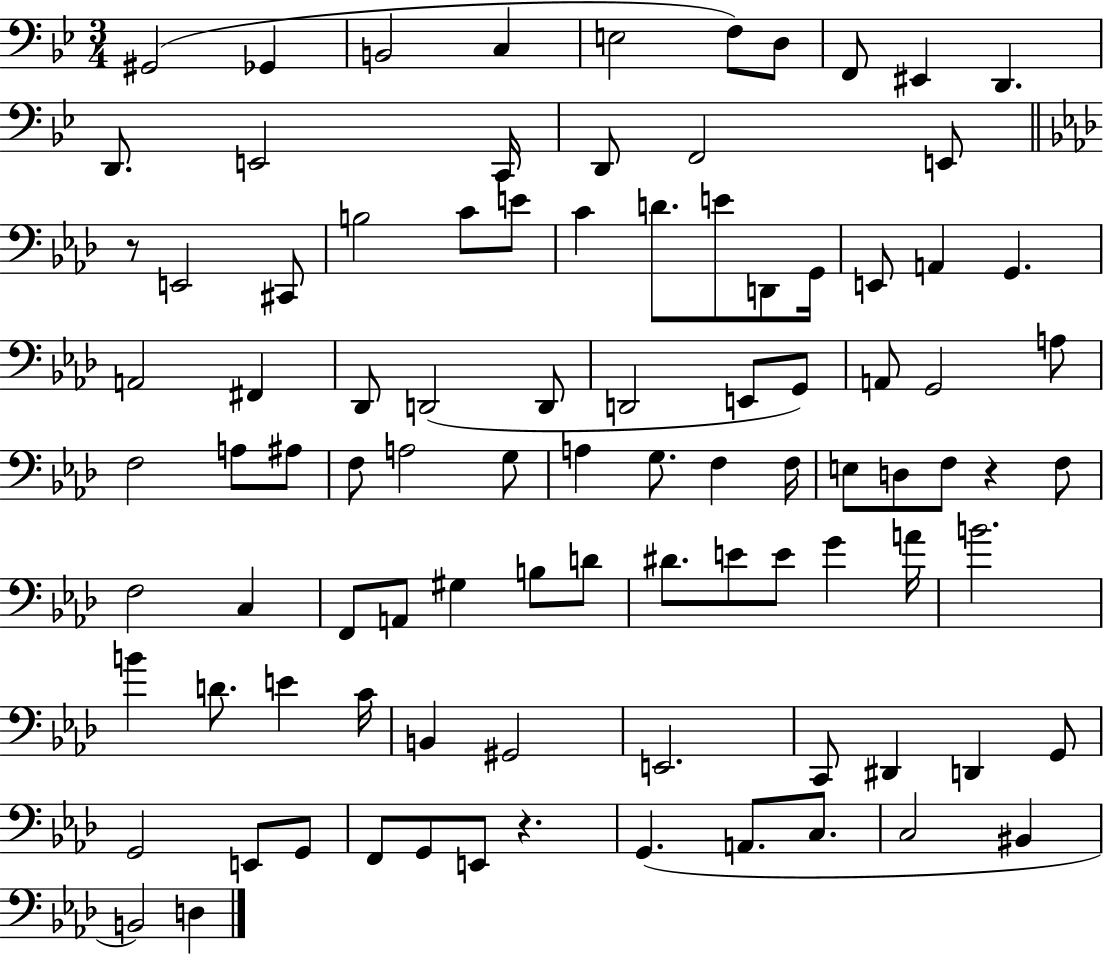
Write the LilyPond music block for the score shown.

{
  \clef bass
  \numericTimeSignature
  \time 3/4
  \key bes \major
  gis,2( ges,4 | b,2 c4 | e2 f8) d8 | f,8 eis,4 d,4. | \break d,8. e,2 c,16 | d,8 f,2 e,8 | \bar "||" \break \key aes \major r8 e,2 cis,8 | b2 c'8 e'8 | c'4 d'8. e'8 d,8 g,16 | e,8 a,4 g,4. | \break a,2 fis,4 | des,8 d,2( d,8 | d,2 e,8 g,8) | a,8 g,2 a8 | \break f2 a8 ais8 | f8 a2 g8 | a4 g8. f4 f16 | e8 d8 f8 r4 f8 | \break f2 c4 | f,8 a,8 gis4 b8 d'8 | dis'8. e'8 e'8 g'4 a'16 | b'2. | \break b'4 d'8. e'4 c'16 | b,4 gis,2 | e,2. | c,8 dis,4 d,4 g,8 | \break g,2 e,8 g,8 | f,8 g,8 e,8 r4. | g,4.( a,8. c8. | c2 bis,4 | \break b,2) d4 | \bar "|."
}